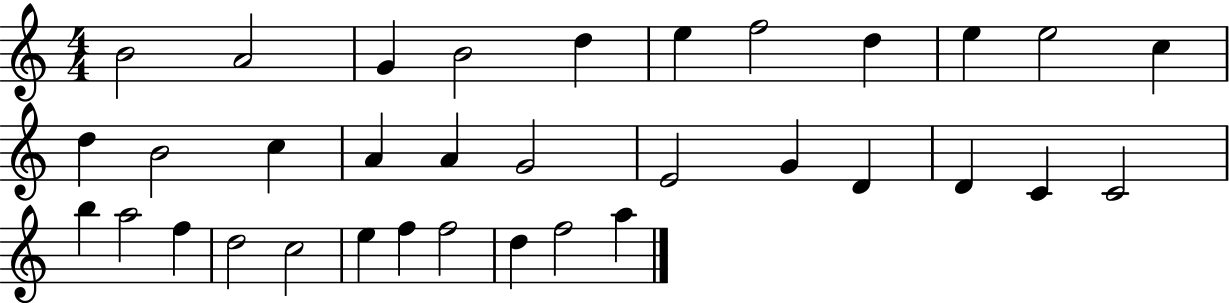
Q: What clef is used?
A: treble